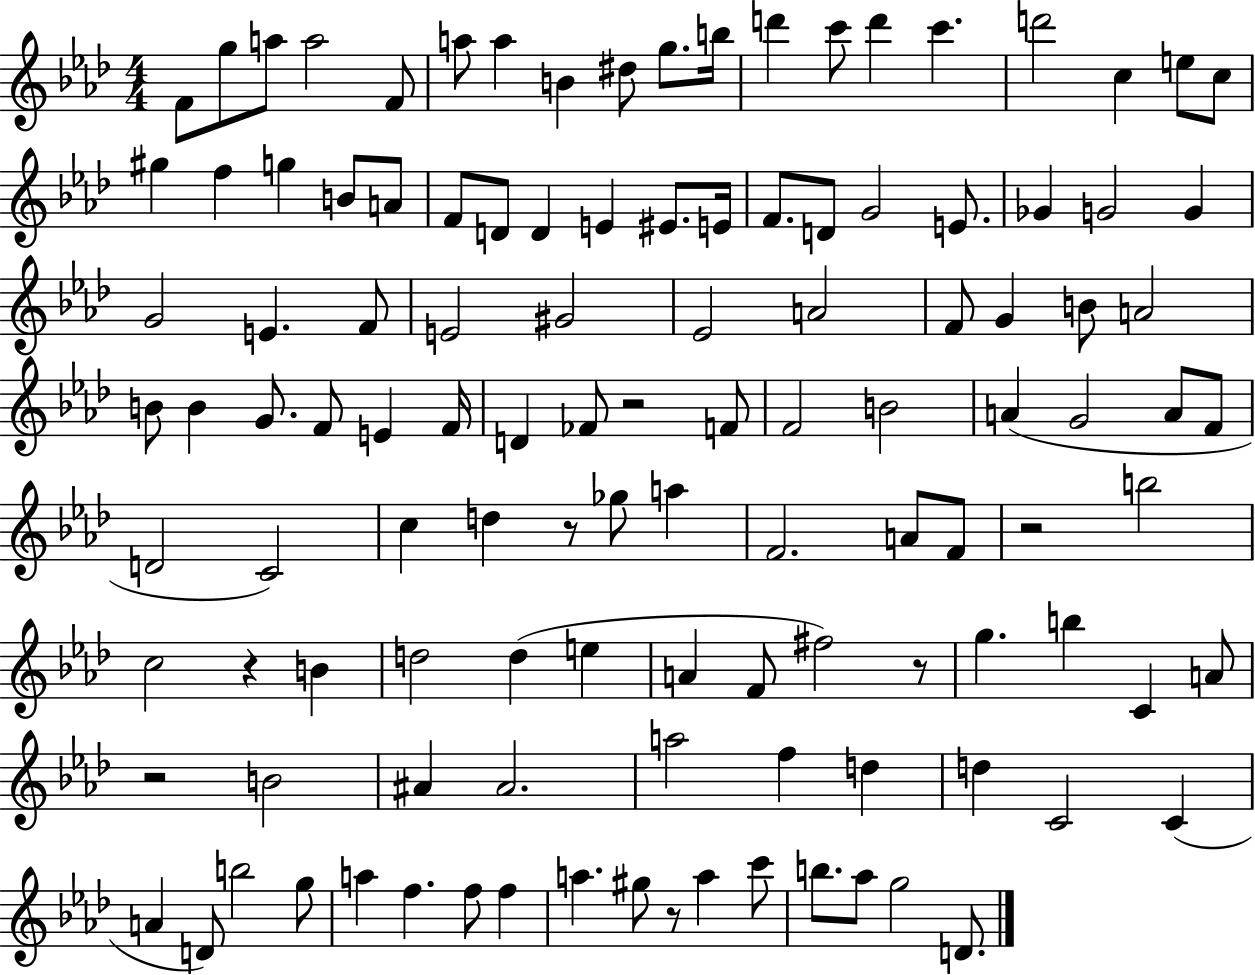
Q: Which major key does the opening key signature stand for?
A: Ab major